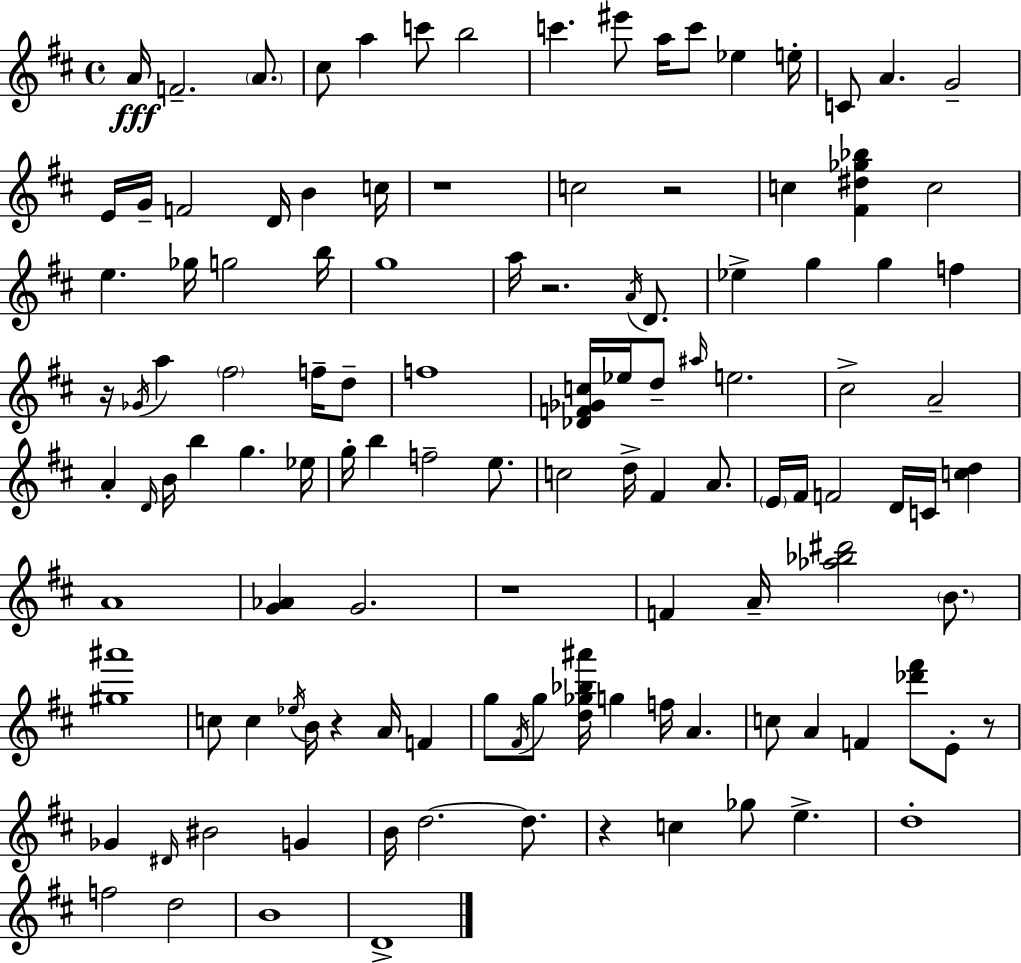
A4/s F4/h. A4/e. C#5/e A5/q C6/e B5/h C6/q. E#6/e A5/s C6/e Eb5/q E5/s C4/e A4/q. G4/h E4/s G4/s F4/h D4/s B4/q C5/s R/w C5/h R/h C5/q [F#4,D#5,Gb5,Bb5]/q C5/h E5/q. Gb5/s G5/h B5/s G5/w A5/s R/h. {A4/s} D4/e. Eb5/q G5/q G5/q F5/q R/s {Gb4/s} A5/q F#5/h F5/s D5/e F5/w [Db4,F4,Gb4,C5]/s Eb5/s D5/e {A#5/s} E5/h. C#5/h A4/h A4/q {D4/s} B4/s B5/q G5/q. Eb5/s G5/s B5/q F5/h E5/e. C5/h D5/s F#4/q A4/e. E4/s F#4/s F4/h D4/s C4/s [C5,D5]/q A4/w [G4,Ab4]/q G4/h. R/w F4/q A4/s [Ab5,Bb5,D#6]/h B4/e. [G#5,A#6]/w C5/e C5/q {Eb5/s} B4/s R/q A4/s F4/q G5/e {F#4/s} G5/e [D5,Gb5,Bb5,A#6]/s G5/q F5/s A4/q. C5/e A4/q F4/q [Db6,F#6]/e E4/e R/e Gb4/q {D#4/s} B#4/h G4/q B4/s D5/h. D5/e. R/q C5/q Gb5/e E5/q. D5/w F5/h D5/h B4/w D4/w